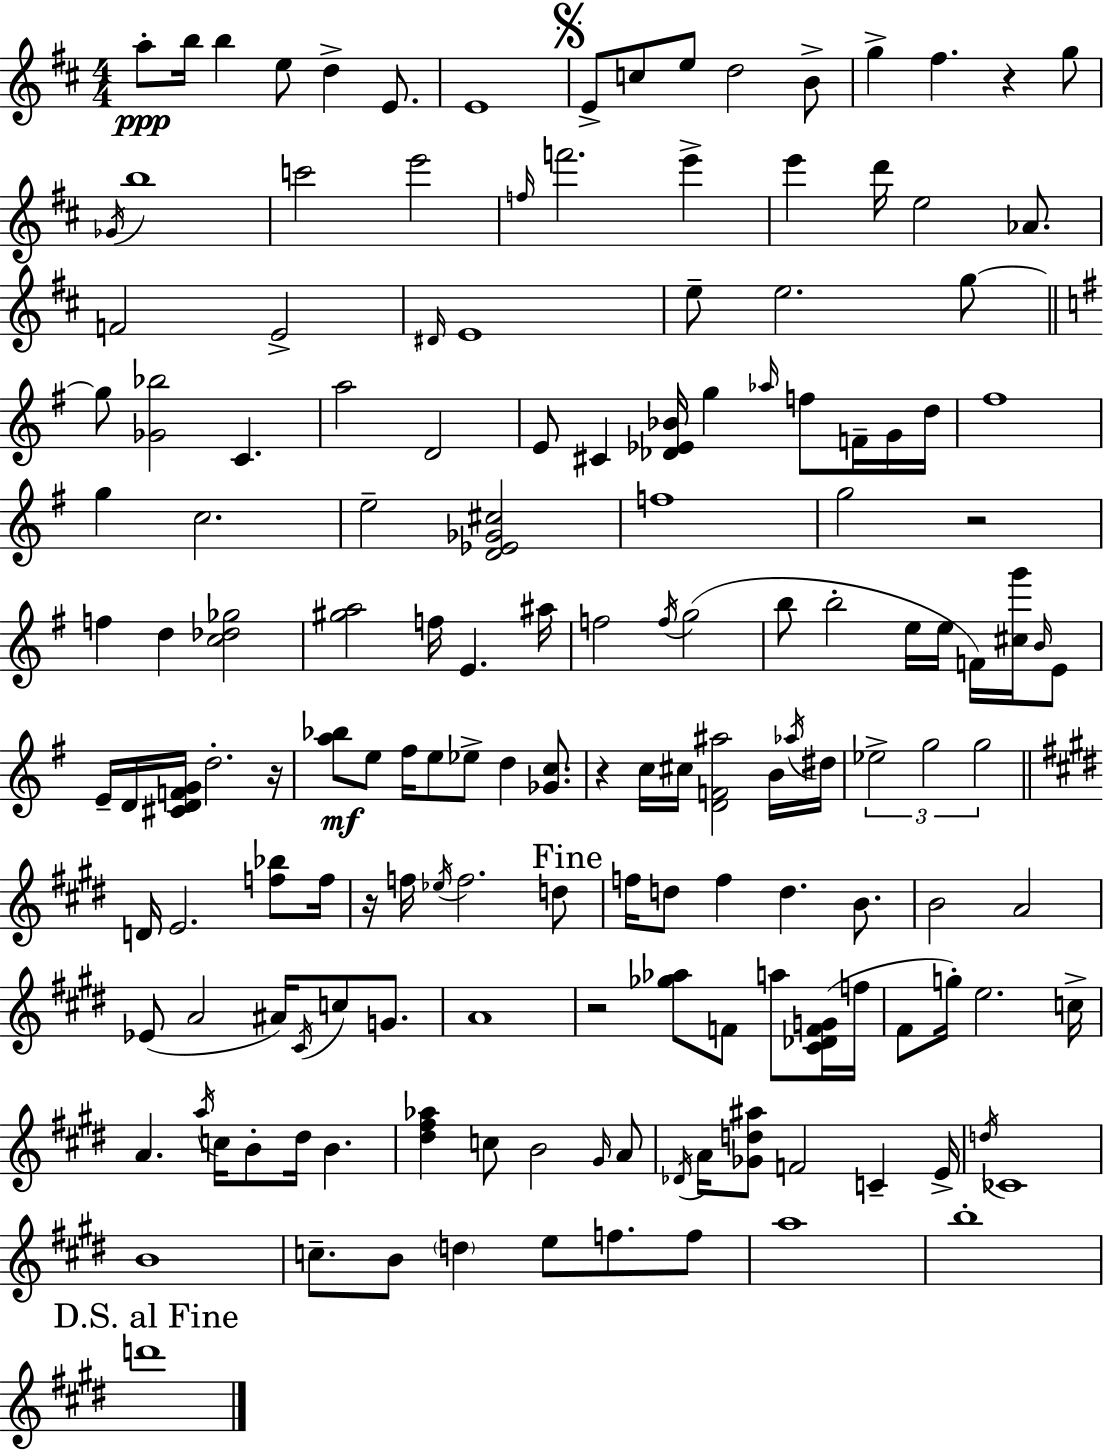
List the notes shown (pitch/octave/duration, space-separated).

A5/e B5/s B5/q E5/e D5/q E4/e. E4/w E4/e C5/e E5/e D5/h B4/e G5/q F#5/q. R/q G5/e {Gb4/s} B5/w C6/h E6/h {F5/s} F6/h. E6/q E6/q D6/s E5/h Ab4/e. F4/h E4/h {D#4/s} E4/w E5/e E5/h. G5/e G5/e [Gb4,Bb5]/h C4/q. A5/h D4/h E4/e C#4/q [Db4,Eb4,Bb4]/s G5/q {Ab5/s} F5/e F4/s G4/s D5/s F#5/w G5/q C5/h. E5/h [D4,Eb4,Gb4,C#5]/h F5/w G5/h R/h F5/q D5/q [C5,Db5,Gb5]/h [G#5,A5]/h F5/s E4/q. A#5/s F5/h {F5/s} G5/h B5/e B5/h E5/s E5/s F4/s [C#5,G6]/s {B4/s} E4/e E4/s D4/s [C#4,D4,F4,G4]/s D5/h. R/s [A5,Bb5]/e E5/e F#5/s E5/e Eb5/e D5/q [Gb4,C5]/e. R/q C5/s C#5/s [D4,F4,A#5]/h B4/s {Ab5/s} D#5/s 3(Eb5/h G5/h G5/h) D4/s E4/h. [F5,Bb5]/e F5/s R/s F5/s {Eb5/s} F5/h. D5/e F5/s D5/e F5/q D5/q. B4/e. B4/h A4/h Eb4/e A4/h A#4/s {C#4/s} C5/e G4/e. A4/w R/h [Gb5,Ab5]/e F4/e A5/e [C#4,Db4,F4,G4]/s F5/s F#4/e G5/s E5/h. C5/s A4/q. {A5/s} C5/s B4/e D#5/s B4/q. [D#5,F#5,Ab5]/q C5/e B4/h {G#4/s} A4/e {Db4/s} A4/s [Gb4,D5,A#5]/e F4/h C4/q E4/s {D5/s} Cb4/w B4/w C5/e. B4/e D5/q E5/e F5/e. F5/e A5/w B5/w D6/w